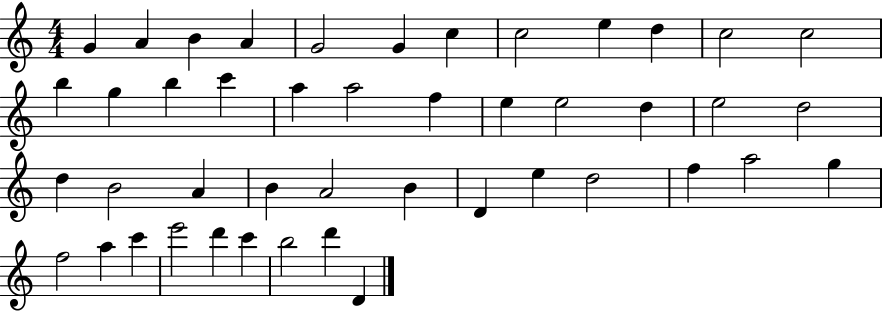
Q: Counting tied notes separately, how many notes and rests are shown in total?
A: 45